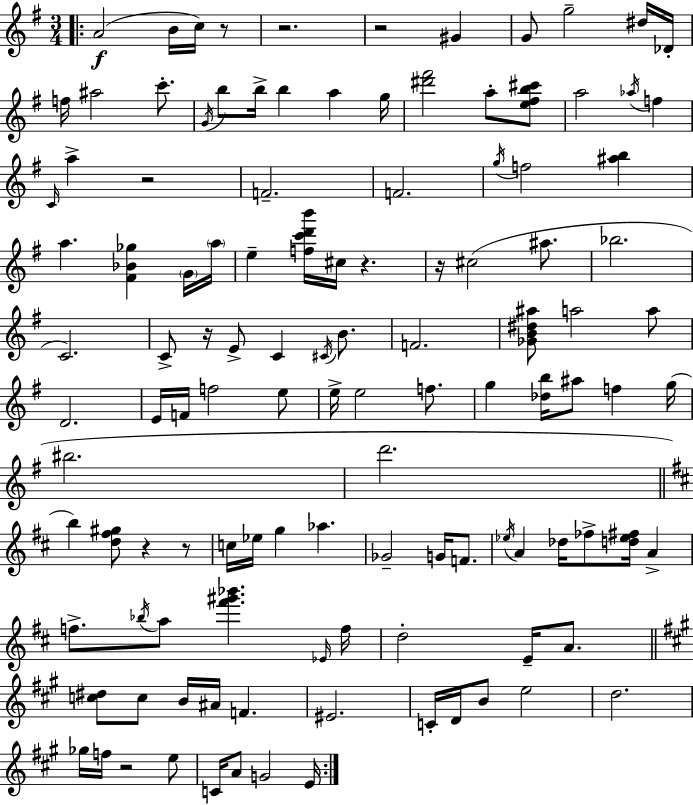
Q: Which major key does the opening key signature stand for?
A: G major